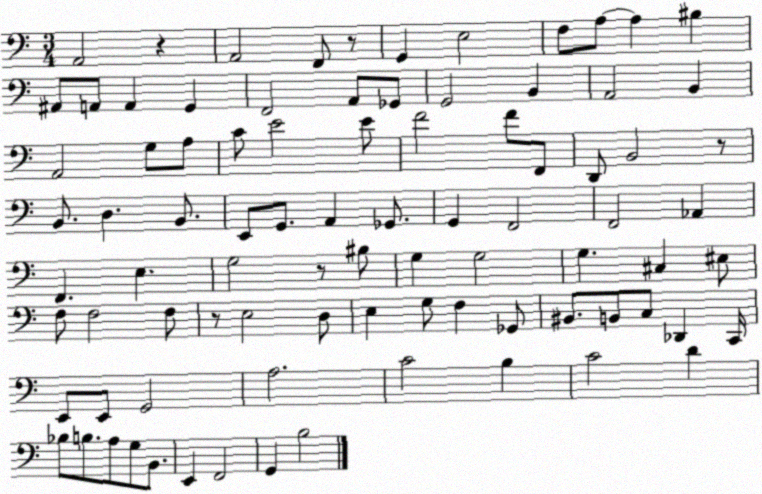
X:1
T:
M:3/4
L:1/8
K:C clef=bass
A,,4 z2 | A,,4 F,, z | G,,2 E,4 | F, A,- A,2 ^B,2 |
^A,, =A,, =A,,2 G,,2 | F,,4 A,, _G,, | G,,4 B,,2 | A,,4 B,,2 |
A,,4 G, A, | C E4 E | F4 F F,, | D,, B,,4 z |
B,,3/2 D,3 B,,3/2 | E,, G,,3/2 A,,2 _G,,3/2 | G,,2 F,,4 | F,,4 _A,,2 |
F,,3 E,3 | G,4 z ^B, | G,2 G,4 | G,3 ^C,2 ^E, |
F, F,4 F, | z E,4 D, | E,2 G, F,2 _G,, | ^B,,3/2 =B,, C, _D,,2 C,,/2 |
E,, E,, G,,4 | A,6 | C4 B,2 | C4 D2 |
_B, =B,3/2 A, G, =B,,3/2 | E,,2 F,,4 | G,,2 B,4 |]